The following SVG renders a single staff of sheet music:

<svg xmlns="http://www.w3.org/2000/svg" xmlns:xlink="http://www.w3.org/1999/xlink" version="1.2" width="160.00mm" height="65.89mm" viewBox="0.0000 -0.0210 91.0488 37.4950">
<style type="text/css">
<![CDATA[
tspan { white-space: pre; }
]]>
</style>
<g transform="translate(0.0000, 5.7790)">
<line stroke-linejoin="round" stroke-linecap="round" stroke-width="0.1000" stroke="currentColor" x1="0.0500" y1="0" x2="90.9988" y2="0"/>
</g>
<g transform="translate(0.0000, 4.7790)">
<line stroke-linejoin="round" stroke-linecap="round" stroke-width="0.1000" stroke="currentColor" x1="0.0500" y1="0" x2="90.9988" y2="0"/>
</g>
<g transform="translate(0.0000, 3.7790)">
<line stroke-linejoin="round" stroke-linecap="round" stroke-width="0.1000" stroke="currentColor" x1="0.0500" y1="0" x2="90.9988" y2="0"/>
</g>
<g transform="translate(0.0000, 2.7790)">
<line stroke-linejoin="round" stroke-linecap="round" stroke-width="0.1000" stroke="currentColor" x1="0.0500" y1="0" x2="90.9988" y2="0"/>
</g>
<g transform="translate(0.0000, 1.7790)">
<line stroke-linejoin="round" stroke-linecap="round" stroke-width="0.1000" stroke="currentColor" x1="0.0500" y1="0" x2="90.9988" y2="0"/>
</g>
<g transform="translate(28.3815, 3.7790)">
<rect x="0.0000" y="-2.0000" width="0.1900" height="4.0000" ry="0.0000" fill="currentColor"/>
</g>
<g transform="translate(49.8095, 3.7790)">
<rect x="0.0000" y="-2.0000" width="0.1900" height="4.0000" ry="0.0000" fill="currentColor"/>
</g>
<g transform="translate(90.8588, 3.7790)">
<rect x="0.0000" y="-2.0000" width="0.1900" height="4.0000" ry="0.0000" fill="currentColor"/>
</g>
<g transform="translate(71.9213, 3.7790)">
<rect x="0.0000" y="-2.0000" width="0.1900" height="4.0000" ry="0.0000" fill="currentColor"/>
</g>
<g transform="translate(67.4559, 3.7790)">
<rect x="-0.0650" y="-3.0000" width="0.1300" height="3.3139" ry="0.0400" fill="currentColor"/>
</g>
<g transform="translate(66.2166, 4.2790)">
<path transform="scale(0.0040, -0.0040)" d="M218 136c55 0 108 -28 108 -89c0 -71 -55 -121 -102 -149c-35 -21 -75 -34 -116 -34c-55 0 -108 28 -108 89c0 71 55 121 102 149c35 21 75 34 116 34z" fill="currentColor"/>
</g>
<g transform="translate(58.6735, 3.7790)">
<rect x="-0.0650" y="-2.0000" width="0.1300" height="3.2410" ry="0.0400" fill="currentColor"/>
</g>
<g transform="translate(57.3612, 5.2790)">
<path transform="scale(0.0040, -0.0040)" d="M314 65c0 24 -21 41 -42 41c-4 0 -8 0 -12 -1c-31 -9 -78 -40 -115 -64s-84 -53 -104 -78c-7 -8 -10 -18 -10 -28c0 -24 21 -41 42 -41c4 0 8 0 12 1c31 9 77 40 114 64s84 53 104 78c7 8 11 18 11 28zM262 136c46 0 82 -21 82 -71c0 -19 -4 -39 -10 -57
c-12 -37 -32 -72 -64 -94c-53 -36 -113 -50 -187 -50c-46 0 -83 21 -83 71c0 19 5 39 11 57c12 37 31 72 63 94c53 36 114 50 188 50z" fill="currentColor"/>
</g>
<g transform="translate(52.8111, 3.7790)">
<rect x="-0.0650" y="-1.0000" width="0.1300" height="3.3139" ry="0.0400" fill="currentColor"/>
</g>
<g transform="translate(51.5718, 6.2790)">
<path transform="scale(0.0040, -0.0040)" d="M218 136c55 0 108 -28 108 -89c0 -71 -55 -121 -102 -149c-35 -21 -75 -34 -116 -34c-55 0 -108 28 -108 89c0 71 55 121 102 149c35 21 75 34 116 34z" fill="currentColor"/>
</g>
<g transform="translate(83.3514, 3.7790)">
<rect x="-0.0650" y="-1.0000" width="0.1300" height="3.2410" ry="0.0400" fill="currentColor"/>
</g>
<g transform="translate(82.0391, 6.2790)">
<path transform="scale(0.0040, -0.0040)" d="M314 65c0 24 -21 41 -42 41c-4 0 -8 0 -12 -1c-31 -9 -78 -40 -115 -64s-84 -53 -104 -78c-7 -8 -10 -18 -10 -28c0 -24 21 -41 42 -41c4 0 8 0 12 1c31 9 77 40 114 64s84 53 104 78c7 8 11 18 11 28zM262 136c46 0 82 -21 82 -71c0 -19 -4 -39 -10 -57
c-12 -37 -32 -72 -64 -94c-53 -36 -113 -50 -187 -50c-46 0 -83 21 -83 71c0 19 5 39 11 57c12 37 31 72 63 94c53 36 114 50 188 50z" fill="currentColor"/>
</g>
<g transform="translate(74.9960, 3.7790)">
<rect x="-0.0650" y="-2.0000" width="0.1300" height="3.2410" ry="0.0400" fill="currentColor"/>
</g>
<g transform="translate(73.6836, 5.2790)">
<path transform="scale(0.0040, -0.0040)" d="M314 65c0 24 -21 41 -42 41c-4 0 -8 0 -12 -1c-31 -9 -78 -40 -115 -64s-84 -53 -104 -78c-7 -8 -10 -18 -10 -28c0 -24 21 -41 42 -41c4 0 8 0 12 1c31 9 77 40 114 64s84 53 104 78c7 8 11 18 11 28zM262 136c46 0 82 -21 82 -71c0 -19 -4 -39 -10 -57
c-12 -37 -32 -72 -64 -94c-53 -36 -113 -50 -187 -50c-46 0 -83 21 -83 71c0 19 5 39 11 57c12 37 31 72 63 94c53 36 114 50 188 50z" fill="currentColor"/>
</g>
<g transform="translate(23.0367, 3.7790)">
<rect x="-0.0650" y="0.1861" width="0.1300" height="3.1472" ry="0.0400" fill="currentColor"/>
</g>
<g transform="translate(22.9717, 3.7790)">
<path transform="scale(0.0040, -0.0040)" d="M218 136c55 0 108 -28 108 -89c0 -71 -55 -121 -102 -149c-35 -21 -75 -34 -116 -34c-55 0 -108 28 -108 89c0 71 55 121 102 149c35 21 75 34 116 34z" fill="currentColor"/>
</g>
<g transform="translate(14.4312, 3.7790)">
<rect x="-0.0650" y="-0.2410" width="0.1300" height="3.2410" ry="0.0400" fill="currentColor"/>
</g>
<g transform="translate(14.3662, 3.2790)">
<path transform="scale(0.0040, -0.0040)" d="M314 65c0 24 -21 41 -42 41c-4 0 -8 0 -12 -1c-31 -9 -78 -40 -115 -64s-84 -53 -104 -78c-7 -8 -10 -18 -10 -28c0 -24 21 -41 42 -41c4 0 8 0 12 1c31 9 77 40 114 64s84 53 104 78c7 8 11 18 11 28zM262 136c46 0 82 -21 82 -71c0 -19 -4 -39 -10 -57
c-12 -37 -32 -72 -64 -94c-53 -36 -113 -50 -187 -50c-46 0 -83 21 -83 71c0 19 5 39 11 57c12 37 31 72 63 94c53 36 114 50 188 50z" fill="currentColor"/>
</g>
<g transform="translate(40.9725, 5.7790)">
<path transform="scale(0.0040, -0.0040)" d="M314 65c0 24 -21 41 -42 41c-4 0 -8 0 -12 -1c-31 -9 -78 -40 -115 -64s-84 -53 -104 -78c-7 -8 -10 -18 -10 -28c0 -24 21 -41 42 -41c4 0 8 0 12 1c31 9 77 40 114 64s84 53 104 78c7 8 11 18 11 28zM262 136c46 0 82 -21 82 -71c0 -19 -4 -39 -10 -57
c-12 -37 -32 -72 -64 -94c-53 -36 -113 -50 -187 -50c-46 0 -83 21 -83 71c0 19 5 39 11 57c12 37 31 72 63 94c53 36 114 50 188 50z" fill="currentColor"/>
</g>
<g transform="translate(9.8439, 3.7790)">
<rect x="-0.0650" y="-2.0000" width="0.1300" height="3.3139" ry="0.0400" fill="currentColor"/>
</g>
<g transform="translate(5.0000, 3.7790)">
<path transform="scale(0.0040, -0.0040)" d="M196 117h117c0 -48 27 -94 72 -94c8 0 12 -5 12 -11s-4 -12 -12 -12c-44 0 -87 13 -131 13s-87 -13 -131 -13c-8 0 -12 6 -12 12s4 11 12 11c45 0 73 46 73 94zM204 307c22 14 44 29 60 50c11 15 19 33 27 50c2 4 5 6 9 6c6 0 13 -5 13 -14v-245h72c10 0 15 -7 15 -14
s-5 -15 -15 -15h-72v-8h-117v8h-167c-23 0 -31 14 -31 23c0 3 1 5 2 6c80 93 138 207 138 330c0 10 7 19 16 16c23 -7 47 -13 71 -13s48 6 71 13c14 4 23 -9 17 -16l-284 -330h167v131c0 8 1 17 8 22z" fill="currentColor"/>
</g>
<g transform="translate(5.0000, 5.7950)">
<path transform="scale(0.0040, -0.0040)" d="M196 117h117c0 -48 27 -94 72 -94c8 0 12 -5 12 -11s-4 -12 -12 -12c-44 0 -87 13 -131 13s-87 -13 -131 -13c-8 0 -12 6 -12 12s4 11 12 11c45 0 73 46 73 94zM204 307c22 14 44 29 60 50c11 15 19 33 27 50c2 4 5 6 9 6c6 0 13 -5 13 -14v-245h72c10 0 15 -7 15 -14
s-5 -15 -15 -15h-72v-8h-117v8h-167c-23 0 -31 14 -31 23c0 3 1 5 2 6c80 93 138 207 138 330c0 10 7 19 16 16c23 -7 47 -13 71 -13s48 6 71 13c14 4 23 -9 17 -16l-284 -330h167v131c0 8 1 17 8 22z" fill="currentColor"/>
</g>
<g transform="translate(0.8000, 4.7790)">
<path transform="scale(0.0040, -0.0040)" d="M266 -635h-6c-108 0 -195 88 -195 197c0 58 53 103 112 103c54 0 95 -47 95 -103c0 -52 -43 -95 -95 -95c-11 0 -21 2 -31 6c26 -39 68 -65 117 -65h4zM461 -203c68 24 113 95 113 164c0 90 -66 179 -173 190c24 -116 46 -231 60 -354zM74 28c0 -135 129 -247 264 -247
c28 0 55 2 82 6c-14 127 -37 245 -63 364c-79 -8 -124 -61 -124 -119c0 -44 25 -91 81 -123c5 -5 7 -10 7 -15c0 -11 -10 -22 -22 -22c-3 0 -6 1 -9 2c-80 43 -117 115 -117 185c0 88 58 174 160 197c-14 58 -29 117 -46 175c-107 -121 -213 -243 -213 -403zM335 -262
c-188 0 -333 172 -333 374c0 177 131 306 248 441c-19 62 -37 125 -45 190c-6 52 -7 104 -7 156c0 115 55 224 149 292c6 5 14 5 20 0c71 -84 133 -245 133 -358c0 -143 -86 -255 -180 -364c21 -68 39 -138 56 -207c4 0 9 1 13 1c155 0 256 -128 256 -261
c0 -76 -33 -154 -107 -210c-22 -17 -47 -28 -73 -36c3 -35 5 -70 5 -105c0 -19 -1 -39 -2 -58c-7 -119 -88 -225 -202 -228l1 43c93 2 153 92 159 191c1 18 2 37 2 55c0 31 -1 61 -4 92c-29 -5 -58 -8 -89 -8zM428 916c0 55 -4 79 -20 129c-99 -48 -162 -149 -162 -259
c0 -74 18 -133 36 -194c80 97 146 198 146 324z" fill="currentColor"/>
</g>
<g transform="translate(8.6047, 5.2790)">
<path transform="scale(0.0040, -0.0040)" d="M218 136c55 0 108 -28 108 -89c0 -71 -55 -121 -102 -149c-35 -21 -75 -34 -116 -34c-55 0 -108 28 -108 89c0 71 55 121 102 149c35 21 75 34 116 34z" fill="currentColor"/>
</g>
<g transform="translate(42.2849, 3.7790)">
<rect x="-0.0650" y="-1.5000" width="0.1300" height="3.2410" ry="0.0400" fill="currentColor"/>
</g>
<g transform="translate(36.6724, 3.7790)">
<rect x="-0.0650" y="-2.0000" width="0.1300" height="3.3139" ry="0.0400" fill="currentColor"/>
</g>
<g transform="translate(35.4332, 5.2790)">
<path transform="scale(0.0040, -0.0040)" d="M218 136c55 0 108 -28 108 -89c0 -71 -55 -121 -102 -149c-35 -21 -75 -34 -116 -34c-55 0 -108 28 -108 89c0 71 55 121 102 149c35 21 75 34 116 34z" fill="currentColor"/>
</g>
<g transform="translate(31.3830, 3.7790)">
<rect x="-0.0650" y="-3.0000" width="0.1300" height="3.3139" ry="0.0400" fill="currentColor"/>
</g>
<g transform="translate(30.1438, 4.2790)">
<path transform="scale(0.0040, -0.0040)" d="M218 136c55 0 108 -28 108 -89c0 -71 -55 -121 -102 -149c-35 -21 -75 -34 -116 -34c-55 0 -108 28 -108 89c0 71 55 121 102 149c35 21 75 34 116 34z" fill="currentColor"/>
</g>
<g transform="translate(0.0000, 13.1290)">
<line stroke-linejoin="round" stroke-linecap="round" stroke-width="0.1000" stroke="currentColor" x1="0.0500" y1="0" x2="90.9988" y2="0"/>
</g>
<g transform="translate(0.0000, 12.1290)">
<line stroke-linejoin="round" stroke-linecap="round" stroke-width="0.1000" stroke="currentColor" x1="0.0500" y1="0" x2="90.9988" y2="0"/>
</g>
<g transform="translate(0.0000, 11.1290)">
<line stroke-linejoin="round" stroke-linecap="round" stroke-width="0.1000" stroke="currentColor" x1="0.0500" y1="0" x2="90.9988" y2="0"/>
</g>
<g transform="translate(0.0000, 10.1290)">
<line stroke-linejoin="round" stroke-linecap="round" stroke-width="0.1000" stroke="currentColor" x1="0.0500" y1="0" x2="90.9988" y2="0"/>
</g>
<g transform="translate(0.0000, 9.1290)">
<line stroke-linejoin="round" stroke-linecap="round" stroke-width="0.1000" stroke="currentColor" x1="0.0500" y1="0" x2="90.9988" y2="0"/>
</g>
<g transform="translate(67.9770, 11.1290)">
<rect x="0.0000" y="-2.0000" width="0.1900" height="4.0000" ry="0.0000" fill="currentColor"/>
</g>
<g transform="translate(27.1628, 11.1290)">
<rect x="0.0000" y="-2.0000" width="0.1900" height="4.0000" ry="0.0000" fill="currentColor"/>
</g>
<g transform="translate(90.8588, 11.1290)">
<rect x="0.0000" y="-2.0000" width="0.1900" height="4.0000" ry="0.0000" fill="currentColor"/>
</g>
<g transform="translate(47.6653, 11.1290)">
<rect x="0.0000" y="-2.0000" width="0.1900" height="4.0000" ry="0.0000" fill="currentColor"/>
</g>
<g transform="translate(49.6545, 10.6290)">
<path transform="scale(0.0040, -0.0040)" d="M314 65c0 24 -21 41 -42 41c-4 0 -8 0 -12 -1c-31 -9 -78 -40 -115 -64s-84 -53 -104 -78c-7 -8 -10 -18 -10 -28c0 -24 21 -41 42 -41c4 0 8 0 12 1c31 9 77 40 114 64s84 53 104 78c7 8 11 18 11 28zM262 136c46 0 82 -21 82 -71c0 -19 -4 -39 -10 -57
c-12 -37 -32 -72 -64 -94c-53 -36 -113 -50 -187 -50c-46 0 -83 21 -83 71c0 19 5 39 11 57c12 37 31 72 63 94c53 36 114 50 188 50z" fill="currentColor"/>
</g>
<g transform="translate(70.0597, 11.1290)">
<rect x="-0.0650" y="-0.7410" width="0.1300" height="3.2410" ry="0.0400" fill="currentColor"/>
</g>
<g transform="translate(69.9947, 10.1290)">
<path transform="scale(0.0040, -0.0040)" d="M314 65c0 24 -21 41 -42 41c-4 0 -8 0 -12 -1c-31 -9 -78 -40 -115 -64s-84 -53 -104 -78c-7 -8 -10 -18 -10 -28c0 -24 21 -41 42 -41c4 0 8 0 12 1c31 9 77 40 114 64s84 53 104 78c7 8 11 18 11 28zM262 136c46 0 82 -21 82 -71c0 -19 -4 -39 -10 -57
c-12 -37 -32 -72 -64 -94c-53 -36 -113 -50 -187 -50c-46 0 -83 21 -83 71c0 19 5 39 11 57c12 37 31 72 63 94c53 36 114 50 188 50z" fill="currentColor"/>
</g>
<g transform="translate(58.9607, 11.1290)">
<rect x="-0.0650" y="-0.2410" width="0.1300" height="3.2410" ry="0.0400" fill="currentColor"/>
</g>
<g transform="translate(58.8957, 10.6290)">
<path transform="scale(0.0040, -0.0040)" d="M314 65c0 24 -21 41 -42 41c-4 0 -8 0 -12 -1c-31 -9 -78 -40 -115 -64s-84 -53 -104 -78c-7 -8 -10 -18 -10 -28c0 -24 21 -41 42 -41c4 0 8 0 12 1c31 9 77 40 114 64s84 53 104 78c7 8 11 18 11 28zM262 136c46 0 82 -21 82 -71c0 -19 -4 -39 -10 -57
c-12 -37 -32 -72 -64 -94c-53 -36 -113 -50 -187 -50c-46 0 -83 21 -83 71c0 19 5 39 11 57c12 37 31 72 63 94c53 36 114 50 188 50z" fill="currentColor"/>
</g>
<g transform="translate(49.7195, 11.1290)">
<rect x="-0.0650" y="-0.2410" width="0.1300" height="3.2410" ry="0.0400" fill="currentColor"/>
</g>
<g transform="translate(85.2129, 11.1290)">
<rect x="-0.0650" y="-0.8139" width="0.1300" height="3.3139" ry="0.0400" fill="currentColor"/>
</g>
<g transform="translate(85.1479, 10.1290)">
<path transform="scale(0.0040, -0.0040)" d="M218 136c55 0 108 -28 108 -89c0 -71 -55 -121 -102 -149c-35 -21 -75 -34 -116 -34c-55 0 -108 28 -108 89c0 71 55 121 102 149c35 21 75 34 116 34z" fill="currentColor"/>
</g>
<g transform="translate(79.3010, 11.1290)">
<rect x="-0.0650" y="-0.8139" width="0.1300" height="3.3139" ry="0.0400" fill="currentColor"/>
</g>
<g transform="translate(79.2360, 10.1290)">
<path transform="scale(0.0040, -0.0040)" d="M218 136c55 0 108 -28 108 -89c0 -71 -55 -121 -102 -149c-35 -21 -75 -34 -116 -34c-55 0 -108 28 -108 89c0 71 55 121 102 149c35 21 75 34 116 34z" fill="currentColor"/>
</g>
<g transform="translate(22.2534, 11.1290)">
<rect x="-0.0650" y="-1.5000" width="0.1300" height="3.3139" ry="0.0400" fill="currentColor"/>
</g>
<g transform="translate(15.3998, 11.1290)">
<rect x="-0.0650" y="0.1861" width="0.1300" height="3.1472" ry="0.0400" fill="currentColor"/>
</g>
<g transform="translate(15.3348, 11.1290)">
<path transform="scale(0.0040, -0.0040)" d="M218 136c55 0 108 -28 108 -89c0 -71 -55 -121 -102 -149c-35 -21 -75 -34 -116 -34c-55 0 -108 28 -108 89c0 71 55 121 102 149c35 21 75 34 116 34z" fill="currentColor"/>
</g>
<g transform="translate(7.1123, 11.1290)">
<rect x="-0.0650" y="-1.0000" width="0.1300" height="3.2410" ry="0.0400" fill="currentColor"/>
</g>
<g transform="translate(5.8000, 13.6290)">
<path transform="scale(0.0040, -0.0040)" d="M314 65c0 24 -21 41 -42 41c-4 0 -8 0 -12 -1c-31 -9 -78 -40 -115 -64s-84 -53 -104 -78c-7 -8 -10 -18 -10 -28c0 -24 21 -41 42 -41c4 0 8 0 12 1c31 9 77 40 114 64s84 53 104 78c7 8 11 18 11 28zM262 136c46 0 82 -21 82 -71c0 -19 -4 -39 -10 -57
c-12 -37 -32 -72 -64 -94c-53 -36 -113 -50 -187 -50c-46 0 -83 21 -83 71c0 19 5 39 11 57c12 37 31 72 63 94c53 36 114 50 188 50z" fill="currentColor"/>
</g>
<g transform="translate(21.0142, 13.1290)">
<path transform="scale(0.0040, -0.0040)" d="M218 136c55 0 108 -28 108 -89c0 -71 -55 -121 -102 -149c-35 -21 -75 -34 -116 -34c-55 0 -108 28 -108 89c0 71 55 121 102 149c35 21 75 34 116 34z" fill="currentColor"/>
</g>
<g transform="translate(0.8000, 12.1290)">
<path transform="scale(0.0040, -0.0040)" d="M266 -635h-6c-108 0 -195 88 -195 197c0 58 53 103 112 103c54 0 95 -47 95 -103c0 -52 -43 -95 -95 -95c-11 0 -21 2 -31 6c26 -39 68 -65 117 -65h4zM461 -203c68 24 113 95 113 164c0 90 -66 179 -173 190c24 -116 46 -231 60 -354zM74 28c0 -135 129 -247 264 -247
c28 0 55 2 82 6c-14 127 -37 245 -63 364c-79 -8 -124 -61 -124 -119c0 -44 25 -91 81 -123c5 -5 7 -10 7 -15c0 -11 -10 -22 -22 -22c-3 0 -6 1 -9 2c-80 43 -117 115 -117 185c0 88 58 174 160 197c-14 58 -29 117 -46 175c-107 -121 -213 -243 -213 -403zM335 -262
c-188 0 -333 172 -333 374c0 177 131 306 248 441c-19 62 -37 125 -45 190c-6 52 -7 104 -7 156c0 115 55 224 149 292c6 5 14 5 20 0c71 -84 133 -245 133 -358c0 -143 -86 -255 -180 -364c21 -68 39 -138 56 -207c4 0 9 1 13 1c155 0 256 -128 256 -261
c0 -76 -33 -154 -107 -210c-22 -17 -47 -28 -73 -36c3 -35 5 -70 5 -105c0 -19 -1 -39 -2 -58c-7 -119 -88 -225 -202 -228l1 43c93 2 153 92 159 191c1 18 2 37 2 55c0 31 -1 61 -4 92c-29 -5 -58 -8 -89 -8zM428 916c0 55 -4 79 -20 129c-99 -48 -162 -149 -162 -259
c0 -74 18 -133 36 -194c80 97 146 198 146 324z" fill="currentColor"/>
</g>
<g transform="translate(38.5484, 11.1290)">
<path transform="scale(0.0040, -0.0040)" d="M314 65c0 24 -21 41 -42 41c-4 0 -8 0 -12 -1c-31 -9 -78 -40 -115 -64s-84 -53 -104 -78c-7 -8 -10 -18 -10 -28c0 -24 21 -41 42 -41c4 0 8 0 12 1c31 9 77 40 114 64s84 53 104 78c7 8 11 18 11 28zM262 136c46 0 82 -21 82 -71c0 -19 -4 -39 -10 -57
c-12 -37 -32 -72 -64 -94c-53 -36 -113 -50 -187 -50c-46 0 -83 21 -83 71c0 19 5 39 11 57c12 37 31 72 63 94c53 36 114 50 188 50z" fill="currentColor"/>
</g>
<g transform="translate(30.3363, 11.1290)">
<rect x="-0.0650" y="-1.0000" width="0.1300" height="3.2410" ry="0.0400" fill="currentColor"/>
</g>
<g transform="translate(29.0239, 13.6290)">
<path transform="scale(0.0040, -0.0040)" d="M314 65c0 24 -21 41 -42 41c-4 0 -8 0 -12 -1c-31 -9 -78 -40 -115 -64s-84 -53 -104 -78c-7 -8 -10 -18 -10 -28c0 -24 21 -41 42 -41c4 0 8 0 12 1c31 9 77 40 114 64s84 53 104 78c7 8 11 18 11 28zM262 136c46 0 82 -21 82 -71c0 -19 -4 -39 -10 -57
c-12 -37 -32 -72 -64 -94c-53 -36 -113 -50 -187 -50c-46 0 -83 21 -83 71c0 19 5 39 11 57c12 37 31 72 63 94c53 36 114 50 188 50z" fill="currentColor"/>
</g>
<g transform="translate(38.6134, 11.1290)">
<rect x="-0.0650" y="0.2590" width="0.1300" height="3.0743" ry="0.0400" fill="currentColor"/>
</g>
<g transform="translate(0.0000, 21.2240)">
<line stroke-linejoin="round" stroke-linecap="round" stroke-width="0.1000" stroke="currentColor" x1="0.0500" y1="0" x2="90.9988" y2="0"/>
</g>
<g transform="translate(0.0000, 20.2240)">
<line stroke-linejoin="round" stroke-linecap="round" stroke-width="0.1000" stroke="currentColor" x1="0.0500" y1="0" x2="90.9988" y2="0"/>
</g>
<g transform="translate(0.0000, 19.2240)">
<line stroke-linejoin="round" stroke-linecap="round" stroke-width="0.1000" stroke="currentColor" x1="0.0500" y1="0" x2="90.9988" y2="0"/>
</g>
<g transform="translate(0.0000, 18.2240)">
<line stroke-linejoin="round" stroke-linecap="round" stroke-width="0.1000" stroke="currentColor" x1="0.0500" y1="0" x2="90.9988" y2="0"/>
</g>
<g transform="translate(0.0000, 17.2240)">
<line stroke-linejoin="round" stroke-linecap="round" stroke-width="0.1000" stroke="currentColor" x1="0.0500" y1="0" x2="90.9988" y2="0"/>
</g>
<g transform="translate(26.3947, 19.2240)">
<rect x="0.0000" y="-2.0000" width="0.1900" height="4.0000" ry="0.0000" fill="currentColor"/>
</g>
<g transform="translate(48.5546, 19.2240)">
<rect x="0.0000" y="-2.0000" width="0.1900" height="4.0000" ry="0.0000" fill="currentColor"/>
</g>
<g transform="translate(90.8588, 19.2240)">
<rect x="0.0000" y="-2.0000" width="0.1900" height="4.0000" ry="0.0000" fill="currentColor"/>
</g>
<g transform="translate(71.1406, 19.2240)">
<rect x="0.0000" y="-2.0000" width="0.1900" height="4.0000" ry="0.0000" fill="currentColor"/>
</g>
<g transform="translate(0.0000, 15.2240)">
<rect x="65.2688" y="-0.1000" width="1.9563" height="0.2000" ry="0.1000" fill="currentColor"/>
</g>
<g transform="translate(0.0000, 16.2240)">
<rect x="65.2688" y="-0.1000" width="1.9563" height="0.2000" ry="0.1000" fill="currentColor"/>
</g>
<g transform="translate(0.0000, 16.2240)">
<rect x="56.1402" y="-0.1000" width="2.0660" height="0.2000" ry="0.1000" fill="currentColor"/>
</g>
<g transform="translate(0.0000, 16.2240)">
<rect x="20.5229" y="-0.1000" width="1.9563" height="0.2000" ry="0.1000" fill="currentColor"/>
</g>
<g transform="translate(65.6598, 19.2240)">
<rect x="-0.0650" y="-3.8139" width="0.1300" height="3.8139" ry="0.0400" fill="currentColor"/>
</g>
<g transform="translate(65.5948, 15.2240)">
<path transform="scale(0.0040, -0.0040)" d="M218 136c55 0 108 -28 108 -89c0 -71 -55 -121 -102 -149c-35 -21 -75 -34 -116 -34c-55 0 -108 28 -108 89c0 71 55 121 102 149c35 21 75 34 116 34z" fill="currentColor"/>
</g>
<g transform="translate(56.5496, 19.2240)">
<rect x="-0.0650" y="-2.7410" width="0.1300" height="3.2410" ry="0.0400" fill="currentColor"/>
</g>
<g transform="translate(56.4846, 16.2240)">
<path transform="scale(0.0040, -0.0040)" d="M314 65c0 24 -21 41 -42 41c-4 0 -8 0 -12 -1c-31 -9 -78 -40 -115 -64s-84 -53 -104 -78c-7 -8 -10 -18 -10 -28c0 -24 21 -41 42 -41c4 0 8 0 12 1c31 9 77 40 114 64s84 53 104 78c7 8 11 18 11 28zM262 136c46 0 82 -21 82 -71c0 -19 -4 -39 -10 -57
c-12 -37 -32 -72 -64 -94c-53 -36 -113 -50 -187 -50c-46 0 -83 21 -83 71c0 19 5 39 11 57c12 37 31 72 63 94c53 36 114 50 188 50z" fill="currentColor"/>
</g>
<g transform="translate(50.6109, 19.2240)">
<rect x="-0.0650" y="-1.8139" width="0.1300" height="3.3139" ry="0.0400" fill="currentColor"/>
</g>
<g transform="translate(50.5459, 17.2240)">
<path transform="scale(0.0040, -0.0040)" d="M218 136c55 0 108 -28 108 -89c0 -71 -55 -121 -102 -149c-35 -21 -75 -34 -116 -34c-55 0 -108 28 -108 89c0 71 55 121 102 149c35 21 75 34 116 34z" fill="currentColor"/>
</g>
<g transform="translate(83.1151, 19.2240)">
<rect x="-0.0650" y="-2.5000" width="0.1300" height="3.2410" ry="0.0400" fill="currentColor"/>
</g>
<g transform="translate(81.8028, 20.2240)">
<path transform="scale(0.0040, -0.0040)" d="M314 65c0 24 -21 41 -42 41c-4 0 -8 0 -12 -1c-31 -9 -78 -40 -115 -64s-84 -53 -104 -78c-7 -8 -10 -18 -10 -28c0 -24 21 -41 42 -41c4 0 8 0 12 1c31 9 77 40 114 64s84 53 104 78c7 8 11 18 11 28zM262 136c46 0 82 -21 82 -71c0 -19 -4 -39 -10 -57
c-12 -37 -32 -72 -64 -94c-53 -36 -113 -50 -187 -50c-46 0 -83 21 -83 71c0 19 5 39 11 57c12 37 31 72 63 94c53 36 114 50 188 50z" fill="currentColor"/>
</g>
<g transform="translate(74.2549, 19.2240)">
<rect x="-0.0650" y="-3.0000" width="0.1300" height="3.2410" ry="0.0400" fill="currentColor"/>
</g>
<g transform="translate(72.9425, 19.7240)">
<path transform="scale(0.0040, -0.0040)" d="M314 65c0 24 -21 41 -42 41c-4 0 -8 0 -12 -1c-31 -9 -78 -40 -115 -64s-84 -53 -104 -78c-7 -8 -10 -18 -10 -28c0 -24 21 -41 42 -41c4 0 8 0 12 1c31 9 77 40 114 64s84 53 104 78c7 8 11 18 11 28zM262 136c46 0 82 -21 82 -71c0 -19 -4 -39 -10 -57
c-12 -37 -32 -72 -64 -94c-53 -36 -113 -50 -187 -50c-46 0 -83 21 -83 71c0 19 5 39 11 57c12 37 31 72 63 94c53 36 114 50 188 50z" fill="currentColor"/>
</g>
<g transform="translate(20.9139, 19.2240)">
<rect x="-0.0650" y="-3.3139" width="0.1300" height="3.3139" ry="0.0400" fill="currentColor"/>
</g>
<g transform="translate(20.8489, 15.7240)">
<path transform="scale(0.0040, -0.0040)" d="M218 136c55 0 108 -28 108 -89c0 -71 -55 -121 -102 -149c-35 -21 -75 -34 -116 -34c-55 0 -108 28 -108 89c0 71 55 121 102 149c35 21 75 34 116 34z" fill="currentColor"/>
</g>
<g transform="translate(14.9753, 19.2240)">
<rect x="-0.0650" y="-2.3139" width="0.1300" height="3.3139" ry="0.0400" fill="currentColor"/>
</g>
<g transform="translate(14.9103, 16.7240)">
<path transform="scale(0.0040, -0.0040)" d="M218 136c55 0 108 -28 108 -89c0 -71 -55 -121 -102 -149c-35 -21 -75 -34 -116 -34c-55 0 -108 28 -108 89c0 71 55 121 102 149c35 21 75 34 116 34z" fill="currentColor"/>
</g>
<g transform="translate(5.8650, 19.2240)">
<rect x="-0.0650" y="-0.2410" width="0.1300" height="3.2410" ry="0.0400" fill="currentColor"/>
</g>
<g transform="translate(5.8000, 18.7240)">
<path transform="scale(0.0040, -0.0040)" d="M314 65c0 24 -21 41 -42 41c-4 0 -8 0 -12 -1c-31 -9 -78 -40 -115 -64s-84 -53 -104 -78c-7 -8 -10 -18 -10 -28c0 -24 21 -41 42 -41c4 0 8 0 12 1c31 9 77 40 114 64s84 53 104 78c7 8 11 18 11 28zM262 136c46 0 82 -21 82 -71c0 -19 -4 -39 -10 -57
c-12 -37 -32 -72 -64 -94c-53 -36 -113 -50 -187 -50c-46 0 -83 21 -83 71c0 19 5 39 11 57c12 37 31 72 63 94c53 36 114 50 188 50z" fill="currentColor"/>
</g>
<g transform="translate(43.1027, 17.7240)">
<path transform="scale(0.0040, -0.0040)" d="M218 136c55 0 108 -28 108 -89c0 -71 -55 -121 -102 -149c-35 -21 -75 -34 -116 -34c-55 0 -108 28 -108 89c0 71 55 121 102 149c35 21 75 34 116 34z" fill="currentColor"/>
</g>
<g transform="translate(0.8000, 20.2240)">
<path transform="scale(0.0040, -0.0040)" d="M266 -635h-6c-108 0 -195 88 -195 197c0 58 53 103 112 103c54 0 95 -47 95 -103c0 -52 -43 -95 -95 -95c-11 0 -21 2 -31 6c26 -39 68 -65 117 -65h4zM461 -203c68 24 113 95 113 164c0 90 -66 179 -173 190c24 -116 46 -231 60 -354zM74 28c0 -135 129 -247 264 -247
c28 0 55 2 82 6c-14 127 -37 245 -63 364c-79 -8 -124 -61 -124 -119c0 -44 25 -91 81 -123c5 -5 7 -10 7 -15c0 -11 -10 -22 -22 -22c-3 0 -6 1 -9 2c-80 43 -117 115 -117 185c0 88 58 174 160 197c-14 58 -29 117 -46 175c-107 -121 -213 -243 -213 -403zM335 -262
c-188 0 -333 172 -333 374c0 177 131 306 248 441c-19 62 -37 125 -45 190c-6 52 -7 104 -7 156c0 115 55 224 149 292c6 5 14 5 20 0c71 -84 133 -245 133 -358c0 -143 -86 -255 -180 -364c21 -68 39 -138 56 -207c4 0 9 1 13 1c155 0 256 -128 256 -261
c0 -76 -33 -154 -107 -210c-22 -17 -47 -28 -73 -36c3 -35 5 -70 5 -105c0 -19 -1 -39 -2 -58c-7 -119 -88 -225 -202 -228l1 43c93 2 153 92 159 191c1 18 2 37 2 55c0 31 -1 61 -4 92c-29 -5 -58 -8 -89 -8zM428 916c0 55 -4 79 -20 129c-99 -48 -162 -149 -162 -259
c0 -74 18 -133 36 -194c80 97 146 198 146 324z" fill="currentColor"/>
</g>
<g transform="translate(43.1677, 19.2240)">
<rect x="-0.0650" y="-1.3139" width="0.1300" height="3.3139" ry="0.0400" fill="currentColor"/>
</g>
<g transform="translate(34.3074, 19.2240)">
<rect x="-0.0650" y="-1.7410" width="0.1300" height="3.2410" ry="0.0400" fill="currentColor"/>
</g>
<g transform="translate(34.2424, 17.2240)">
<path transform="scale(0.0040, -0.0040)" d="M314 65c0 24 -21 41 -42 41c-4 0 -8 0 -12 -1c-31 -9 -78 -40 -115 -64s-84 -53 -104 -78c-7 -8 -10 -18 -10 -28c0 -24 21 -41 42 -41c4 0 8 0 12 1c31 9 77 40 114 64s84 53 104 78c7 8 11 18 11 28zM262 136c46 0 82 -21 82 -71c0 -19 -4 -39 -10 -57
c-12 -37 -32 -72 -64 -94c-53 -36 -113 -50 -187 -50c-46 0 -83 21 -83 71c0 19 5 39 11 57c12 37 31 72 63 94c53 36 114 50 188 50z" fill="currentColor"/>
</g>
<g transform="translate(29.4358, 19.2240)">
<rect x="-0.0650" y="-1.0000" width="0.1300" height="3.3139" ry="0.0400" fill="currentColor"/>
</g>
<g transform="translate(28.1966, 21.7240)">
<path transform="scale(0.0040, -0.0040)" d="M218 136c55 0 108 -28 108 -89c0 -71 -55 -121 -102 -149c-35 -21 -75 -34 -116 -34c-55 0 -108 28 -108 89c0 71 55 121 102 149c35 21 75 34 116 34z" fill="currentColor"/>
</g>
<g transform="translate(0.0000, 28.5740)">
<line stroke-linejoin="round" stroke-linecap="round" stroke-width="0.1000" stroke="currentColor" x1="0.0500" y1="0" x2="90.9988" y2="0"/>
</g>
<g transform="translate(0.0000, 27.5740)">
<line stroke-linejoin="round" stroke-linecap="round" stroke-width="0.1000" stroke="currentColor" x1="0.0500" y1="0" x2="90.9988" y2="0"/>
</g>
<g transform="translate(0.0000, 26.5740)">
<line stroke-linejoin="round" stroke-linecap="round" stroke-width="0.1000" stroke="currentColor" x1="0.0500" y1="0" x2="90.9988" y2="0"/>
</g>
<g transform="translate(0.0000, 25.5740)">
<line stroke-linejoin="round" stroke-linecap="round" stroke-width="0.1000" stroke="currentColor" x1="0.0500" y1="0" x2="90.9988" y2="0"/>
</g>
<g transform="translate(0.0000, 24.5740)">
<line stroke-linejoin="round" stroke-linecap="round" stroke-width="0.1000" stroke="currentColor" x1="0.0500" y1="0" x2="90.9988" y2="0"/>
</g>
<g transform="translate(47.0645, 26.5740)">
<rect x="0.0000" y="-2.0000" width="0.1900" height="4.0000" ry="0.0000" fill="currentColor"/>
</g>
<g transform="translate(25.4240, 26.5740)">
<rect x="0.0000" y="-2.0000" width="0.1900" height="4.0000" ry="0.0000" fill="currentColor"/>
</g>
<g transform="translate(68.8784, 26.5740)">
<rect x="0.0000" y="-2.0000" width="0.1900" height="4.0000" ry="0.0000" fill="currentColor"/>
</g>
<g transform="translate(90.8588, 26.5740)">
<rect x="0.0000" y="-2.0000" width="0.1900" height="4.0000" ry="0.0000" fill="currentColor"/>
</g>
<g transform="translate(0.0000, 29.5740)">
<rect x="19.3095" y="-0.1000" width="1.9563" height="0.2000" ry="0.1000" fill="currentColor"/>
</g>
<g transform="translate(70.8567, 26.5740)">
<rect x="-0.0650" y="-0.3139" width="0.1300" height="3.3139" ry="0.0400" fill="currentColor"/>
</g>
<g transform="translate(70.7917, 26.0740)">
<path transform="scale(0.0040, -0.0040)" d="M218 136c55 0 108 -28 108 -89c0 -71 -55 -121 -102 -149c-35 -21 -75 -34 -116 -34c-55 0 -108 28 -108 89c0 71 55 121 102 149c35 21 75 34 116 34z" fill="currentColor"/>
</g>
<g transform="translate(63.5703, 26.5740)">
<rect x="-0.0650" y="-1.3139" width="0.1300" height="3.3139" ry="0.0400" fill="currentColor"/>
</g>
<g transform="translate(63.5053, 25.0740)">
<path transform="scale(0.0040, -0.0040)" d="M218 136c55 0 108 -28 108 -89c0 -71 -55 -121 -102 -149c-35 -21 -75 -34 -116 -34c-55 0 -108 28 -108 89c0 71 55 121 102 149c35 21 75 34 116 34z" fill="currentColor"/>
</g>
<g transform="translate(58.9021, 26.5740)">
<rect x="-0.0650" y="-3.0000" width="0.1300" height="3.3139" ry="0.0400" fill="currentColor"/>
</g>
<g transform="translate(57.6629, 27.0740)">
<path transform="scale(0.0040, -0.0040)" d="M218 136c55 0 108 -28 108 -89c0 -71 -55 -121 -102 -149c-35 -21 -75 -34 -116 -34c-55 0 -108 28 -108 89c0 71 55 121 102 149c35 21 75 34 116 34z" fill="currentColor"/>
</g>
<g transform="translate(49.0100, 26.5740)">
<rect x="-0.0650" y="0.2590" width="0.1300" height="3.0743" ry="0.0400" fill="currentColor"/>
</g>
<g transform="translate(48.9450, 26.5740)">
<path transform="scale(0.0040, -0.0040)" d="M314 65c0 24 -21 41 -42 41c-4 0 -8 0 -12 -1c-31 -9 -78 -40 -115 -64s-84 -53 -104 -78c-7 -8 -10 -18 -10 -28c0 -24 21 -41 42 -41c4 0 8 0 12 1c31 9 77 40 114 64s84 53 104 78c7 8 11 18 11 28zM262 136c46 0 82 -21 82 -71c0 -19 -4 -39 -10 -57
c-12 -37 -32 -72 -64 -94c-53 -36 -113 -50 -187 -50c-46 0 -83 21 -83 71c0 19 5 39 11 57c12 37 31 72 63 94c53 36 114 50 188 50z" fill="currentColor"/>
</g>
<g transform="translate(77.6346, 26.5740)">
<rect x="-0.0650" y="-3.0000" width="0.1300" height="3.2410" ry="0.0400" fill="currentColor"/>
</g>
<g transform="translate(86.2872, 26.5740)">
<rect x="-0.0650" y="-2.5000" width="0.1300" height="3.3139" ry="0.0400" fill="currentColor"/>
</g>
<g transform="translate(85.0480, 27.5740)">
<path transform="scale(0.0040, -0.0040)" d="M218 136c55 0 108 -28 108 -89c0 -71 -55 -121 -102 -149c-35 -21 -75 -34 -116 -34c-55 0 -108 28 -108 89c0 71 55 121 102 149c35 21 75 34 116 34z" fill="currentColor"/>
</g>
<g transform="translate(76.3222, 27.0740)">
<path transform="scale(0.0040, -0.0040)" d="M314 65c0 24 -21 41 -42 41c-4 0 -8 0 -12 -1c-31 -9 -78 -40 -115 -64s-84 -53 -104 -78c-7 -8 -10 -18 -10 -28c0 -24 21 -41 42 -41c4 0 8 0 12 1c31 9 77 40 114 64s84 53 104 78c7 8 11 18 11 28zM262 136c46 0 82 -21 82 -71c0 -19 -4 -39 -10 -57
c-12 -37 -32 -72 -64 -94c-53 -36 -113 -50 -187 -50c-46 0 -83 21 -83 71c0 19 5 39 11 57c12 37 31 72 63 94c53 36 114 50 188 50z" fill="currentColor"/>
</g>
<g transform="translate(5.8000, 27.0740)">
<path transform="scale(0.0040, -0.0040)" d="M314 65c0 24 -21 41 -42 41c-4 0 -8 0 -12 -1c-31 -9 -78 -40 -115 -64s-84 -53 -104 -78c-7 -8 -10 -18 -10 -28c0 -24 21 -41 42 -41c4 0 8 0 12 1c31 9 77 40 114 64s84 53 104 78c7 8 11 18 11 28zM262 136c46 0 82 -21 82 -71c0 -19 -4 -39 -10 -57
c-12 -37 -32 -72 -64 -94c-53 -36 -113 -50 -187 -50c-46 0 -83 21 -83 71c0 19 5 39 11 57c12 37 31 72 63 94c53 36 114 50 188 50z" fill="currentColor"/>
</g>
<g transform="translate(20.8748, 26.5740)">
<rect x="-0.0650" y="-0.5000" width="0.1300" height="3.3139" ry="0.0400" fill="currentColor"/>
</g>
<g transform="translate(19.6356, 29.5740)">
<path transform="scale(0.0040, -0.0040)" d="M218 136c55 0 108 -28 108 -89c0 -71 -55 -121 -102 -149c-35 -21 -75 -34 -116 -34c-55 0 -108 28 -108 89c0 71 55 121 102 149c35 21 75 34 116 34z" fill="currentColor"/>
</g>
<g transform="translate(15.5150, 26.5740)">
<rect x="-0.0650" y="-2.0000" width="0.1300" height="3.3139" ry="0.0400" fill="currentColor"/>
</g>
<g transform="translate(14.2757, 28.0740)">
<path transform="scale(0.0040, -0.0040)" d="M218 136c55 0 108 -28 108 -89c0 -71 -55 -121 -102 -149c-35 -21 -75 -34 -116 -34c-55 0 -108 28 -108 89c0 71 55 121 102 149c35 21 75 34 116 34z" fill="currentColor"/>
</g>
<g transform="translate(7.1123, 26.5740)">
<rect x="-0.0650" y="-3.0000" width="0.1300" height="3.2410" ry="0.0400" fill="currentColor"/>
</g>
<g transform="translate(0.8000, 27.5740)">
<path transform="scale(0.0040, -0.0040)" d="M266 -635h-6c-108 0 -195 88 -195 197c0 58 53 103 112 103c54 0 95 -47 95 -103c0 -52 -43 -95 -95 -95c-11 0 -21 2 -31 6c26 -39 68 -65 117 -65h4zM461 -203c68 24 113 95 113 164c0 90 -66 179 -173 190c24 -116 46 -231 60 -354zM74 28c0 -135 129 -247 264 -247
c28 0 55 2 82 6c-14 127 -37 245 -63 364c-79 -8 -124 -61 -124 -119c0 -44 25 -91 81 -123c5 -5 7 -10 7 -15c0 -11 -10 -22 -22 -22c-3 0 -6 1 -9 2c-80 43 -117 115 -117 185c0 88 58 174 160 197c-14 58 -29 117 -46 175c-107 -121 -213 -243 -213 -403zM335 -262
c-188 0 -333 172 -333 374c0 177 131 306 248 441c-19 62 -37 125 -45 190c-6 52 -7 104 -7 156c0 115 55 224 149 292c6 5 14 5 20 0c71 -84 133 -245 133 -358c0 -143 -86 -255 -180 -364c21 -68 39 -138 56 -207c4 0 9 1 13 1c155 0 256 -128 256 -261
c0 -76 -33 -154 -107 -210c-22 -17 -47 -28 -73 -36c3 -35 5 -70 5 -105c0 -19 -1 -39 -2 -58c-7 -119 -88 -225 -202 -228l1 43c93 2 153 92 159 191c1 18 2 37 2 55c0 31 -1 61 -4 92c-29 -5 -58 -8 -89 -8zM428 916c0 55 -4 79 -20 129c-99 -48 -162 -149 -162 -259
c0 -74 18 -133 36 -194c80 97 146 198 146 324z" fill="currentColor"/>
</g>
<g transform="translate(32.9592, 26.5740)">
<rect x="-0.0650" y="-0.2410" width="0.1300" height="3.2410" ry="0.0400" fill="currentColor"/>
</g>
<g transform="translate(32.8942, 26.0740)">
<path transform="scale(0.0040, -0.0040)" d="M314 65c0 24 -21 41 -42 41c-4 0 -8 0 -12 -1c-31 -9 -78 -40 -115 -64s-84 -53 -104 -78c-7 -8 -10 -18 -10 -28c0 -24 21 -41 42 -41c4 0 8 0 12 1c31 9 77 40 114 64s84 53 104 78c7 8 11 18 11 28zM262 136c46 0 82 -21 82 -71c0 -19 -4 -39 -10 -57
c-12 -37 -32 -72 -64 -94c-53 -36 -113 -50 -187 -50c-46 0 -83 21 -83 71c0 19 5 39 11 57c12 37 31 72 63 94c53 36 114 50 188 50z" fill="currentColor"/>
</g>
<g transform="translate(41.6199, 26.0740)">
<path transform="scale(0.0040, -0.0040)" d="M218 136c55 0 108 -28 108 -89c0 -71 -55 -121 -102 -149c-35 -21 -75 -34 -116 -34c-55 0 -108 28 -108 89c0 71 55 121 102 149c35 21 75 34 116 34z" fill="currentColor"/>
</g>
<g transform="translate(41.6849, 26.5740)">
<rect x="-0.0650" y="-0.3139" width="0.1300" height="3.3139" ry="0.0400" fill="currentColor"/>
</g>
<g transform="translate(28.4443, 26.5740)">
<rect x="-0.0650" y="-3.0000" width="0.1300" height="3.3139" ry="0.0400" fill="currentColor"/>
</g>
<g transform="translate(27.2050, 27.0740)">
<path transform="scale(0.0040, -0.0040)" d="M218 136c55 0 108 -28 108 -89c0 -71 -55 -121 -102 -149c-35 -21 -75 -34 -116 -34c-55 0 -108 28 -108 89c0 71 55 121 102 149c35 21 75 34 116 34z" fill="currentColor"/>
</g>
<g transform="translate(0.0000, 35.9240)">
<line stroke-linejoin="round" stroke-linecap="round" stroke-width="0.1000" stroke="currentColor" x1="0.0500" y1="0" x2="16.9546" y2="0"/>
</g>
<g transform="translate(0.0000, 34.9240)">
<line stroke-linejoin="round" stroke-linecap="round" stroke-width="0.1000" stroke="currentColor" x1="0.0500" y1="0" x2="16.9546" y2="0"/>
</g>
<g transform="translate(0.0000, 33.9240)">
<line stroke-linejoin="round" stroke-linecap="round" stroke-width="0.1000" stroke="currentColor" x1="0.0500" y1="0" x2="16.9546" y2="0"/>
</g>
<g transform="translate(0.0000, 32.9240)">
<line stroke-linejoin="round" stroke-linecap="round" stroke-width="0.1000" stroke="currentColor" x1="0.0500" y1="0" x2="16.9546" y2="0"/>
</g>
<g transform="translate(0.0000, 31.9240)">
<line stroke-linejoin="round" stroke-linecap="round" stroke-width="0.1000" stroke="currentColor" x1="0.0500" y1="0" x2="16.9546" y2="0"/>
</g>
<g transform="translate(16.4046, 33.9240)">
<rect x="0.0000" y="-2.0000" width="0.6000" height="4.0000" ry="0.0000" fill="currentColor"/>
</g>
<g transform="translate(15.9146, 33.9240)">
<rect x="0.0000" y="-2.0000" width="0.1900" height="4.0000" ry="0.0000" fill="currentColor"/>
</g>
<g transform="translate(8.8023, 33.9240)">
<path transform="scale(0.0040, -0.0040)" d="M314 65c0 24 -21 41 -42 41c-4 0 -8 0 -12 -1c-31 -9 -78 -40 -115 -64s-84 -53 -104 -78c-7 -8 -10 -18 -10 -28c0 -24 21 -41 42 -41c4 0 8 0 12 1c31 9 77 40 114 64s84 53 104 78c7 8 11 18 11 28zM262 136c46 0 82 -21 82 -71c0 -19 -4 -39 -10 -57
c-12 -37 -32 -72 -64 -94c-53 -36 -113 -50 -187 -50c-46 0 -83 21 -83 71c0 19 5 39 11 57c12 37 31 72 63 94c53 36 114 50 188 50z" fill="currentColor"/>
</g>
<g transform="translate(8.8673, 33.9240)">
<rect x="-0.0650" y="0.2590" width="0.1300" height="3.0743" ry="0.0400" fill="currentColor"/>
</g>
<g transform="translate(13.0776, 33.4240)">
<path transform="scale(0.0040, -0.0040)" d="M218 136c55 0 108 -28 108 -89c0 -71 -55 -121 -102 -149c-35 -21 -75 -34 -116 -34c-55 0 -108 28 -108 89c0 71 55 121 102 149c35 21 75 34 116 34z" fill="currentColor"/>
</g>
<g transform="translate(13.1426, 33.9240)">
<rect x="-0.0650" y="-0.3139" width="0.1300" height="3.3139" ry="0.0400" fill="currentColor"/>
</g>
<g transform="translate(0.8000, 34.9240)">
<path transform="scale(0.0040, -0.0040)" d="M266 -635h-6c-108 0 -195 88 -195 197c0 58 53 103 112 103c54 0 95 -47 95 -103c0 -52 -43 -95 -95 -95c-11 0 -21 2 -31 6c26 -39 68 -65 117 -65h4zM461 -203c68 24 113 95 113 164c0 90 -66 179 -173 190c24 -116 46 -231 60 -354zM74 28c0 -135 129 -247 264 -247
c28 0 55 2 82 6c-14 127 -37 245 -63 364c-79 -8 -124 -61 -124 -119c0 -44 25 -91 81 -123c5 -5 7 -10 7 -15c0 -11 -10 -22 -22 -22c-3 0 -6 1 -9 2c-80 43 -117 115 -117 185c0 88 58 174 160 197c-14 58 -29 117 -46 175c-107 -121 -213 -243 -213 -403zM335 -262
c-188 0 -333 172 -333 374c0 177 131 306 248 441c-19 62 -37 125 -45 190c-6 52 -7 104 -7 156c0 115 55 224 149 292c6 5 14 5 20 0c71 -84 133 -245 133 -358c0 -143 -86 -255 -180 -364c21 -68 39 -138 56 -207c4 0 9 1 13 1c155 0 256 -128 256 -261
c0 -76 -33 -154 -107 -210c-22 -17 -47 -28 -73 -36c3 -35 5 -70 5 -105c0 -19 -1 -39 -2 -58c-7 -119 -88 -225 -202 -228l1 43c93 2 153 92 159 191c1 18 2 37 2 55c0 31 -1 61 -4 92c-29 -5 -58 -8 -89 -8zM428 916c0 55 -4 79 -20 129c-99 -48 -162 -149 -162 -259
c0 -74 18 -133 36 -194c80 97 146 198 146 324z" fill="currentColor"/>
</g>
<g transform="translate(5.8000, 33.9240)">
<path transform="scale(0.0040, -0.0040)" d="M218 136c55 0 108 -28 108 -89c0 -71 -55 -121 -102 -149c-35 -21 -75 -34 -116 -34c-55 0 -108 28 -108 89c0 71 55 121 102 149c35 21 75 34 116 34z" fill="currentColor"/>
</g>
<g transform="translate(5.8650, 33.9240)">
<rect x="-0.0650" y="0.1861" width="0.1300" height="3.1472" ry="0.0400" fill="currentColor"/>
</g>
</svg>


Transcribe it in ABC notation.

X:1
T:
M:4/4
L:1/8
K:C
F2 c4 B2 | A2 F2 E4 | D2 F4 A2 | F4 D4 |
D4 B2 E2 | D4 B4 | c4 c4 | d4 d2 d2 |
c4 g2 b2 | D2 f4 e2 | f2 a4 c'2 | A4 G4 |
A4 F2 C2 | A2 c4 c2 | B4 A2 e2 | c2 A4 G2 |
B2 B4 c2 |]